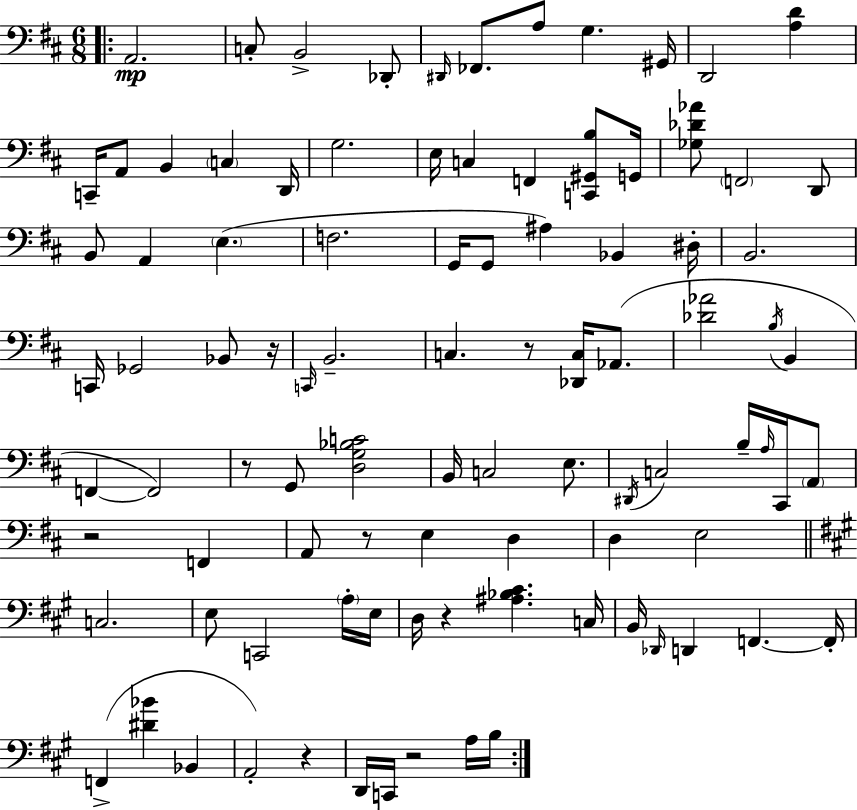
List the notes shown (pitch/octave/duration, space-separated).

A2/h. C3/e B2/h Db2/e {D#2/s} Fb2/e. A3/e G3/q. G#2/s D2/h [A3,D4]/q C2/s A2/e B2/q C3/q D2/s G3/h. E3/s C3/q F2/q [C2,G#2,B3]/e G2/s [Gb3,Db4,Ab4]/e F2/h D2/e B2/e A2/q E3/q. F3/h. G2/s G2/e A#3/q Bb2/q D#3/s B2/h. C2/s Gb2/h Bb2/e R/s {C2/s} B2/h. C3/q. R/e [Db2,C3]/s Ab2/e. [Db4,Ab4]/h {B3/s} B2/q F2/q F2/h R/e G2/e [D3,G3,Bb3,C4]/h B2/s C3/h E3/e. {D#2/s} C3/h B3/s {A3/s} C#2/s A2/e R/h F2/q A2/e R/e E3/q D3/q D3/q E3/h C3/h. E3/e C2/h A3/s E3/s D3/s R/q [A#3,Bb3,C#4]/q. C3/s B2/s {Db2/s} D2/q F2/q. F2/s F2/q [D#4,Bb4]/q Bb2/q A2/h R/q D2/s C2/s R/h A3/s B3/s